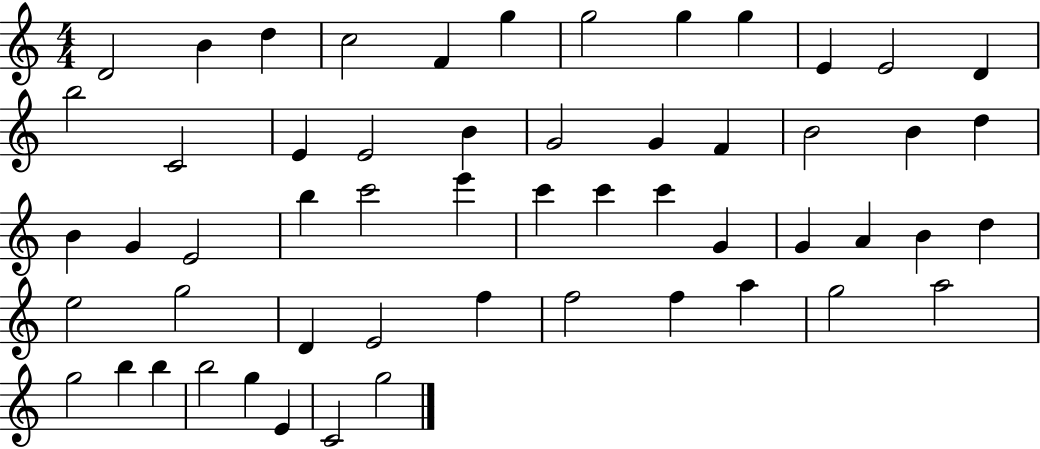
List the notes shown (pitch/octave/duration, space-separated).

D4/h B4/q D5/q C5/h F4/q G5/q G5/h G5/q G5/q E4/q E4/h D4/q B5/h C4/h E4/q E4/h B4/q G4/h G4/q F4/q B4/h B4/q D5/q B4/q G4/q E4/h B5/q C6/h E6/q C6/q C6/q C6/q G4/q G4/q A4/q B4/q D5/q E5/h G5/h D4/q E4/h F5/q F5/h F5/q A5/q G5/h A5/h G5/h B5/q B5/q B5/h G5/q E4/q C4/h G5/h